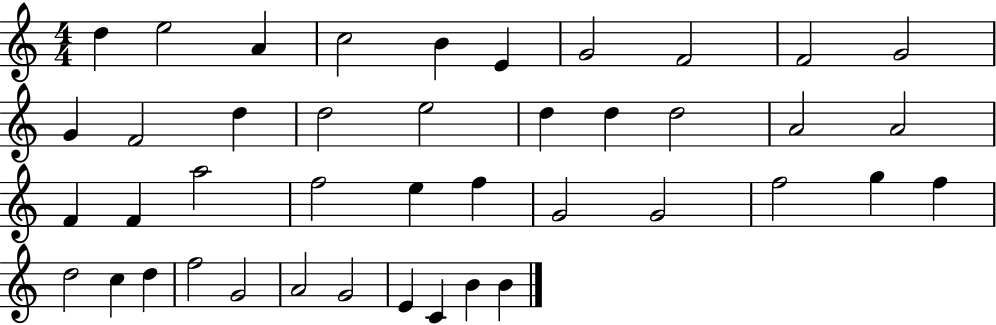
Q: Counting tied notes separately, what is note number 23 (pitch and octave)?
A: A5